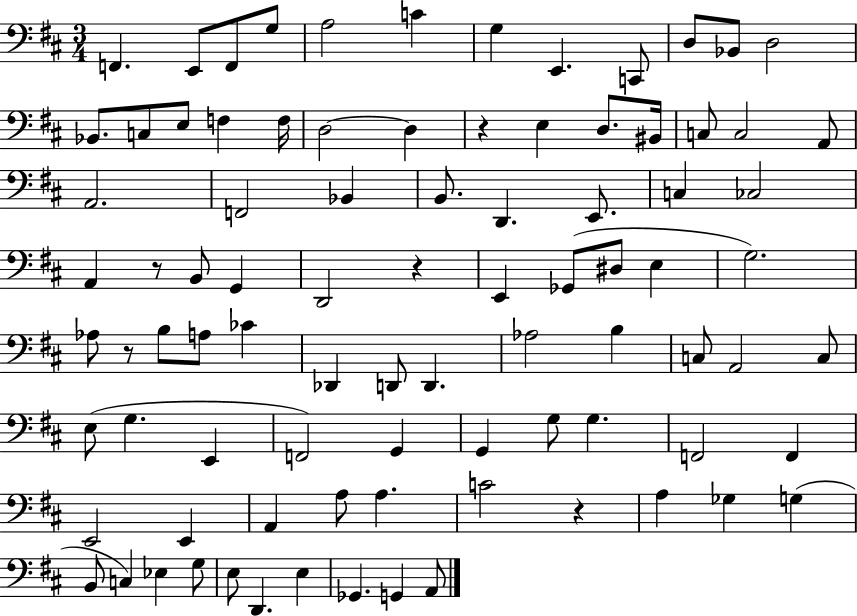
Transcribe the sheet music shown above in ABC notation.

X:1
T:
M:3/4
L:1/8
K:D clef=bass
=F,,3 E,, =F,, G, | A,4 =C2 | G,2 E,,3 =C,, | D, _B,, D,4 |
_B,,3/2 =C, E, =F,2 =F,/2 | D,4- D,2 | z2 E,2 D,3/2 ^B,,/2 | =C, =C,4 A,, |
A,,6 | =F,,4 _B,,2 | B,,3/2 D,,3 E,,3/2 | =C,2 _C,4 |
A,,2 z B,, G,,2 | D,,4 z2 | E,,2 (_G,, ^D, E,2 | G,6) |
_A, z B, =A, _C2 | _D,,2 =D,, =D,,3 | _A,4 B,2 | =C, A,,4 =C, |
(E, G,3 E,,2 | =F,,4) G,,2 | G,,2 G, G,3 | =F,,4 =F,,2 |
E,,4 E,,2 | A,,2 A, A,3 | =C4 z2 | A,2 _G,2 (=G,2 |
B,, =C,2) _E,2 G, | E, D,,3 E,2 | _G,,3 =G,,2 A,, |]